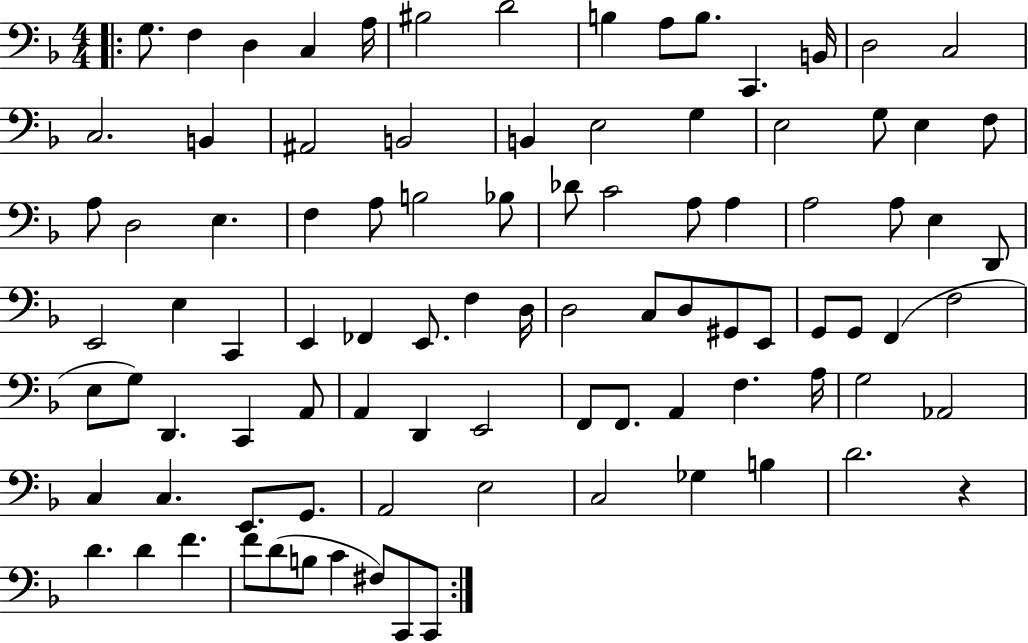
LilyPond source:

{
  \clef bass
  \numericTimeSignature
  \time 4/4
  \key f \major
  \repeat volta 2 { \bar ".|:" g8. f4 d4 c4 a16 | bis2 d'2 | b4 a8 b8. c,4. b,16 | d2 c2 | \break c2. b,4 | ais,2 b,2 | b,4 e2 g4 | e2 g8 e4 f8 | \break a8 d2 e4. | f4 a8 b2 bes8 | des'8 c'2 a8 a4 | a2 a8 e4 d,8 | \break e,2 e4 c,4 | e,4 fes,4 e,8. f4 d16 | d2 c8 d8 gis,8 e,8 | g,8 g,8 f,4( f2 | \break e8 g8) d,4. c,4 a,8 | a,4 d,4 e,2 | f,8 f,8. a,4 f4. a16 | g2 aes,2 | \break c4 c4. e,8. g,8. | a,2 e2 | c2 ges4 b4 | d'2. r4 | \break d'4. d'4 f'4. | f'8 d'8( b8 c'4 fis8) c,8 c,8 | }
}